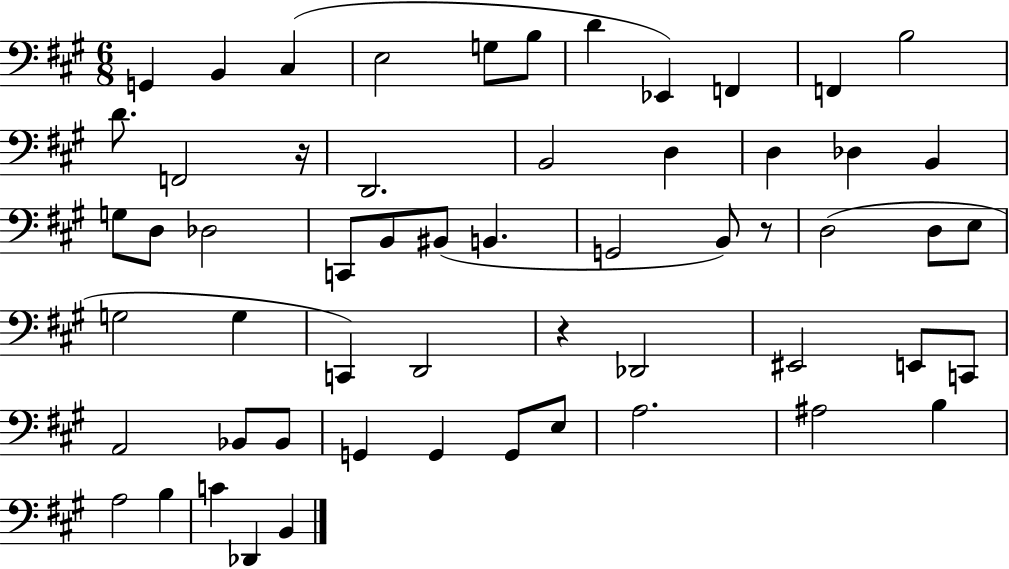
G2/q B2/q C#3/q E3/h G3/e B3/e D4/q Eb2/q F2/q F2/q B3/h D4/e. F2/h R/s D2/h. B2/h D3/q D3/q Db3/q B2/q G3/e D3/e Db3/h C2/e B2/e B#2/e B2/q. G2/h B2/e R/e D3/h D3/e E3/e G3/h G3/q C2/q D2/h R/q Db2/h E#2/h E2/e C2/e A2/h Bb2/e Bb2/e G2/q G2/q G2/e E3/e A3/h. A#3/h B3/q A3/h B3/q C4/q Db2/q B2/q